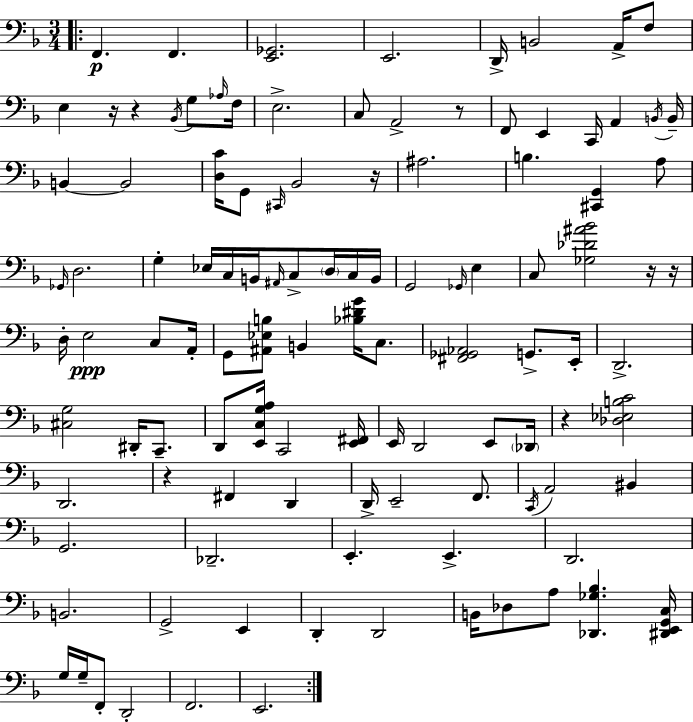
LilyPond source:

{
  \clef bass
  \numericTimeSignature
  \time 3/4
  \key f \major
  \repeat volta 2 { \bar ".|:" f,4.\p f,4. | <e, ges,>2. | e,2. | d,16-> b,2 a,16-> f8 | \break e4 r16 r4 \acciaccatura { bes,16 } g8 \grace { aes16 } f16 | e2.-> | c8 a,2-> r8 | f,8 e,4 c,16 a,4 \acciaccatura { b,16 } b,16-- | \break b,4~ b,2 | <d c'>16 g,8 \grace { cis,16 } bes,2 r16 | ais2. | b4. <cis, g,>4 a8 | \break \grace { ges,16 } d2. | g4-. ees16 c16 b,16 \grace { ais,16 } c8-> \parenthesize d16 c16 b,16 | g,2 \grace { ges,16 } e4 | c8 <ges des' ais' bes'>2 r16 r16 | \break d16-. e2\ppp c8 a,16-. | g,8 <ais, ees b>8 b,4 <bes dis' g'>16 c8. | <fis, ges, aes,>2 g,8.-> e,16-. | d,2.-> | \break <cis g>2 dis,16-. c,8.-- | d,8 <e, c g a>16 c,2 <e, fis,>16 | e,16 d,2 e,8 \parenthesize des,16 | r4 <des ees b c'>2 | \break d,2. | r4 fis,4 d,4 | d,16-> e,2-- f,8. | \acciaccatura { c,16 } a,2 bis,4 | \break g,2. | des,2.-- | e,4.-. e,4.-> | d,2. | \break b,2. | g,2-> e,4 | d,4-. d,2 | b,16 des8 a8 <des, ges bes>4. <dis, e, g, c>16 | \break g16 g16-- f,8-. d,2-. | f,2. | e,2. | }
}